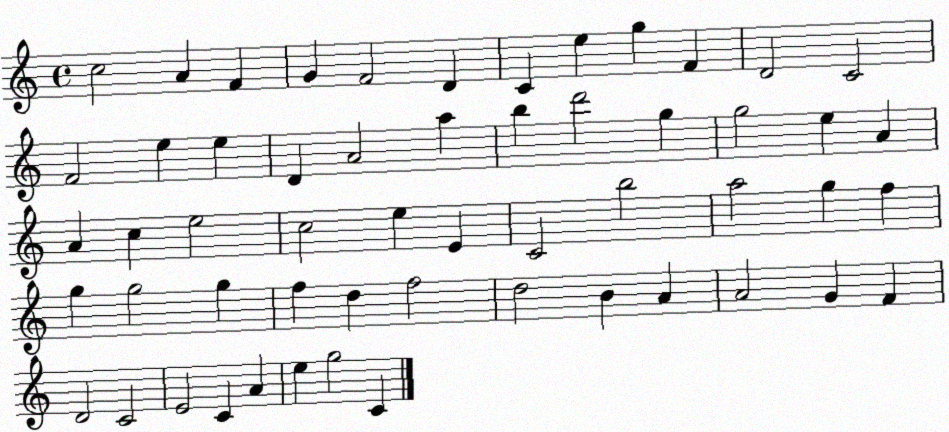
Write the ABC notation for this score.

X:1
T:
M:C
L:1/8
K:C
c4 A2 F2 | G2 F4 D2 | C2 e2 g2 F2 | D4 C4 |
F4 e2 e2 | D2 A4 a2 | b2 d'4 g2 | g4 e2 A2 |
A2 c2 e4 | c4 e2 E2 | C4 b4 | a4 g2 f2 |
g2 g4 g2 | f2 d2 f4 | d4 B2 A2 | A4 G2 F2 |
D4 C4 | E4 C2 A2 | e2 g4 C2 |]